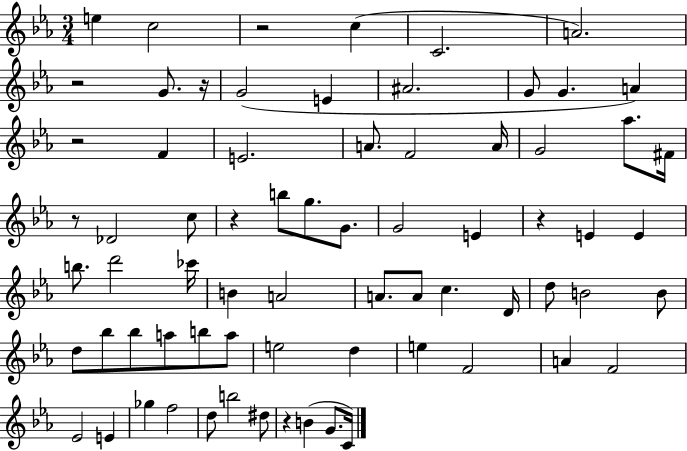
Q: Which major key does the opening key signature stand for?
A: Eb major